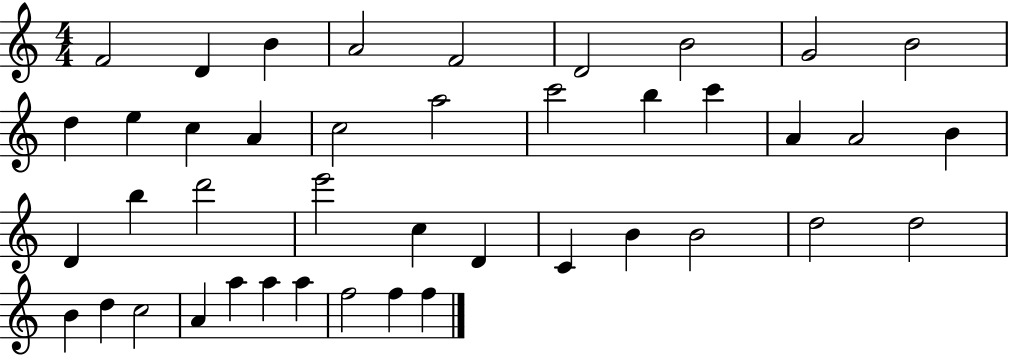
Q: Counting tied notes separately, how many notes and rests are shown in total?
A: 42